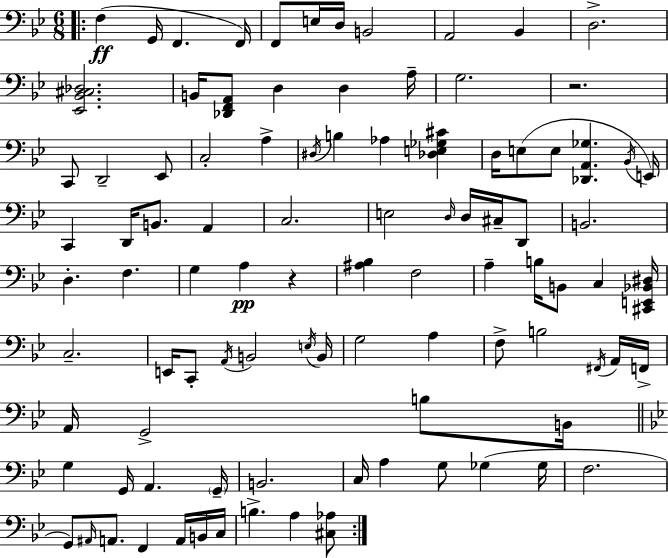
{
  \clef bass
  \numericTimeSignature
  \time 6/8
  \key g \minor
  \repeat volta 2 { \bar ".|:" f4(\ff g,16 f,4. f,16) | f,8 e16 d16 b,2 | a,2 bes,4 | d2.-> | \break <ees, bes, cis des>2. | b,16 <des, f, a,>8 d4 d4 a16-- | g2. | r2. | \break c,8 d,2-- ees,8 | c2-. a4-> | \acciaccatura { dis16 } b4 aes4 <des e ges cis'>4 | d16 e8( e8 <des, a, ges>4. \acciaccatura { bes,16 }) e,16 | \break c,4 d,16 b,8. a,4 | c2. | e2 \grace { d16 } d16 cis16-- d,8 | b,2. | \break d4.-. f4. | g4 a4\pp r4 | <ais bes>4 f2 | a4-- b16 b,8 c4 <cis, e, bes, dis>16 | \break c2.-- | e,16 c,8-. \acciaccatura { a,16 } b,2 \acciaccatura { e16 } b,16 | g2 a4 | f8-> b2 \acciaccatura { fis,16 } a,16 f,16-> | \break a,16 g,2-> b8 b,16 | \bar "||" \break \key g \minor g4 g,16 a,4. \parenthesize g,16-- | b,2. | c16 a4 g8 ges4( ges16 | f2. | \break g,8) \grace { ais,16 } a,8. f,4 a,16 b,16 c16 | b4.-> a4 <cis aes>8 | }
}